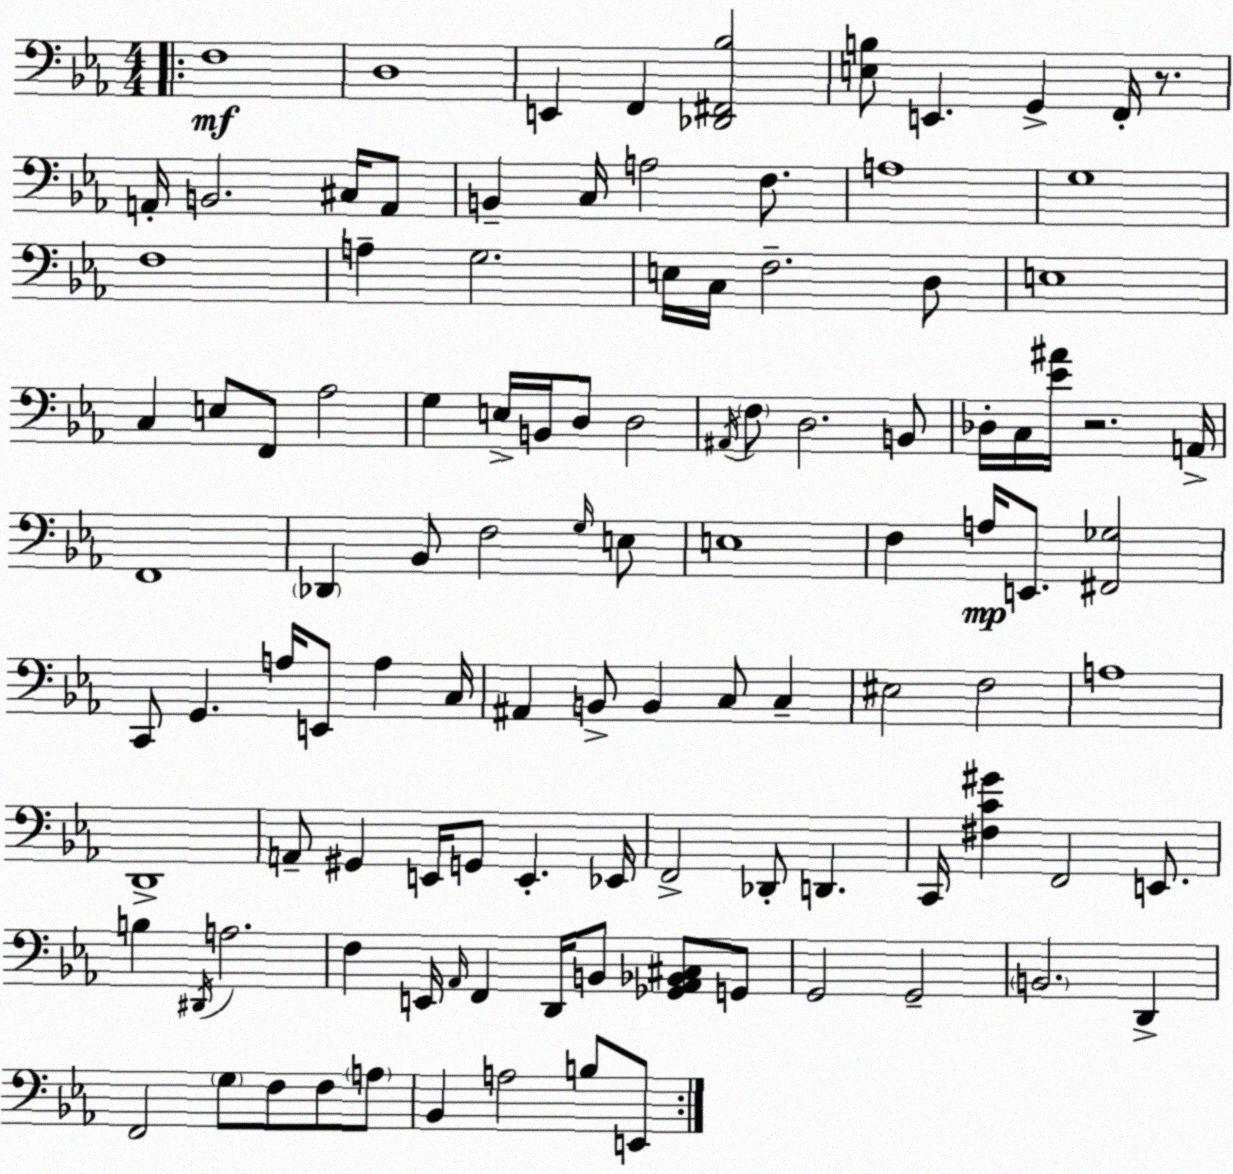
X:1
T:
M:4/4
L:1/8
K:Eb clef=bass
|: !mf!F,8 | D,8 | =E,,2 F,,2 [_D,,^F,,B,]4 | [=E,=B,] =E,,3 !accent!G,,2 .F,,/2 z3/2 |
.=A,,/2 =B,,6 ^C,/2 =A,, | !tenuto!=B,,2 C,/2 =A,4 F,3/2 | =A,8 | G,8 |
F,8 | !tenuto!=A,2 G,6 | =E,/2 C,/2 !tenuto!F,6 D, | =E,8 |
C,2 =E, F,, A,4 | G,2 !accent!=E,/2 =B,,/2 D, D,4 | {/^A,,/2} F, D,6 =B,, | ._D,/2 C,/2 [E^A]/2 z6 !accent!=A,,/2 |
F,,8 | _D,,2 B,, F,4 {G,/2} =E, | =E,8 | F,2 !mp!=A,/2 =E,,3/2 [^F,,_G,]4 |
C,, G,,3 =A,/2 =E,, =A,2 C,/2 | ^A,,2 !accent!=B,, =B,,2 C, !tenuto!C,2 | ^E,4 F,4 | =A,8 |
!accent!D,,8 | !tenuto!=A,, ^G,,2 =E,,/2 =G,, .=E,,3 _E,,/2 | !accent!F,,4 ._D,, =D,,3 | C,,/2 [^F,C^G]2 =F,,4 =E,,3/2 |
=B,2 {/^D,,/2} =A,6 | F,2 =E,,/2 {A,,/2} F,,2 D,,/2 =B,, [_G,,A,,_B,,^C,] =G,, | G,,4 !tenuto!G,,4 | =B,,6 !accent!D,,2 |
F,,4 G, F, F, =A, | B,,2 =A,4 =B, =E,, :|